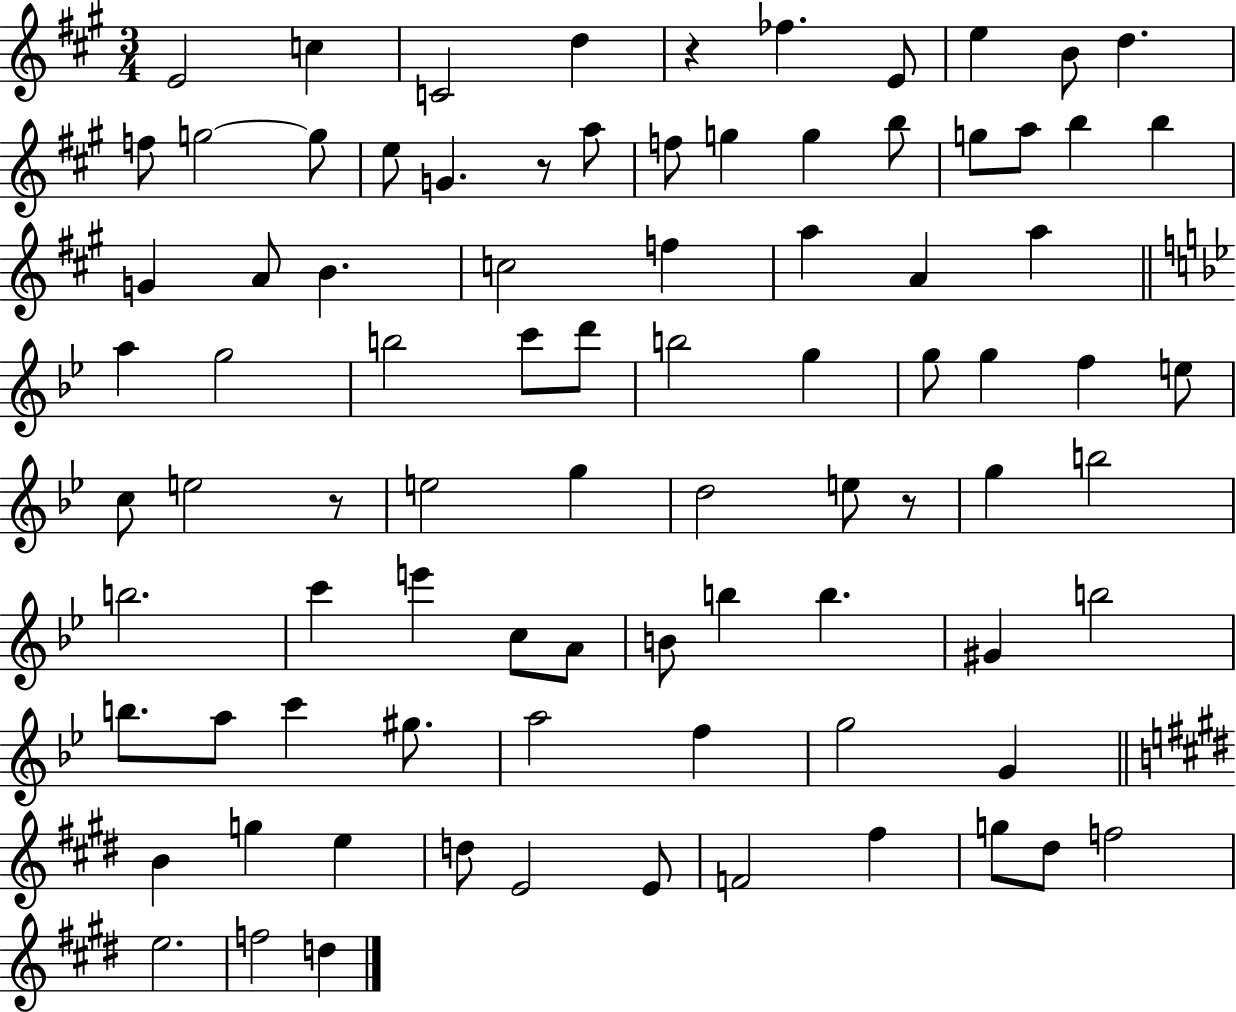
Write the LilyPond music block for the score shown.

{
  \clef treble
  \numericTimeSignature
  \time 3/4
  \key a \major
  e'2 c''4 | c'2 d''4 | r4 fes''4. e'8 | e''4 b'8 d''4. | \break f''8 g''2~ g''8 | e''8 g'4. r8 a''8 | f''8 g''4 g''4 b''8 | g''8 a''8 b''4 b''4 | \break g'4 a'8 b'4. | c''2 f''4 | a''4 a'4 a''4 | \bar "||" \break \key bes \major a''4 g''2 | b''2 c'''8 d'''8 | b''2 g''4 | g''8 g''4 f''4 e''8 | \break c''8 e''2 r8 | e''2 g''4 | d''2 e''8 r8 | g''4 b''2 | \break b''2. | c'''4 e'''4 c''8 a'8 | b'8 b''4 b''4. | gis'4 b''2 | \break b''8. a''8 c'''4 gis''8. | a''2 f''4 | g''2 g'4 | \bar "||" \break \key e \major b'4 g''4 e''4 | d''8 e'2 e'8 | f'2 fis''4 | g''8 dis''8 f''2 | \break e''2. | f''2 d''4 | \bar "|."
}